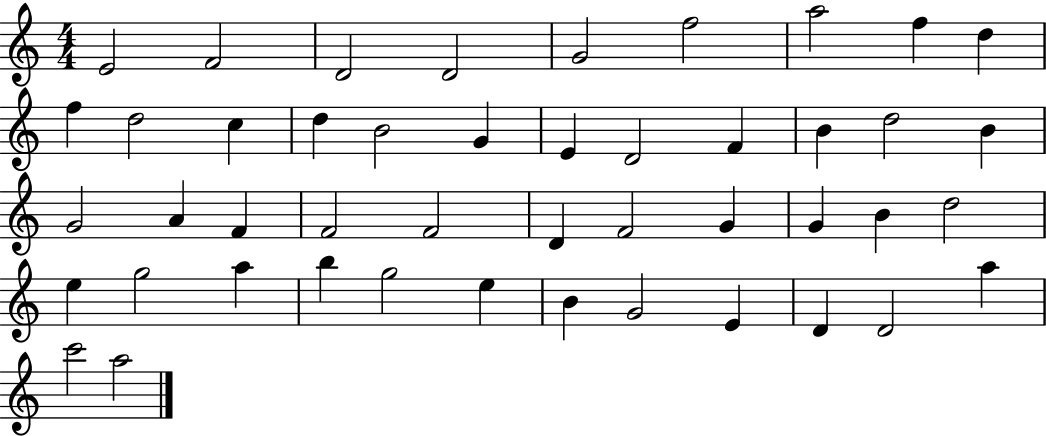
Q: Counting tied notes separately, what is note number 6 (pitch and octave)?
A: F5